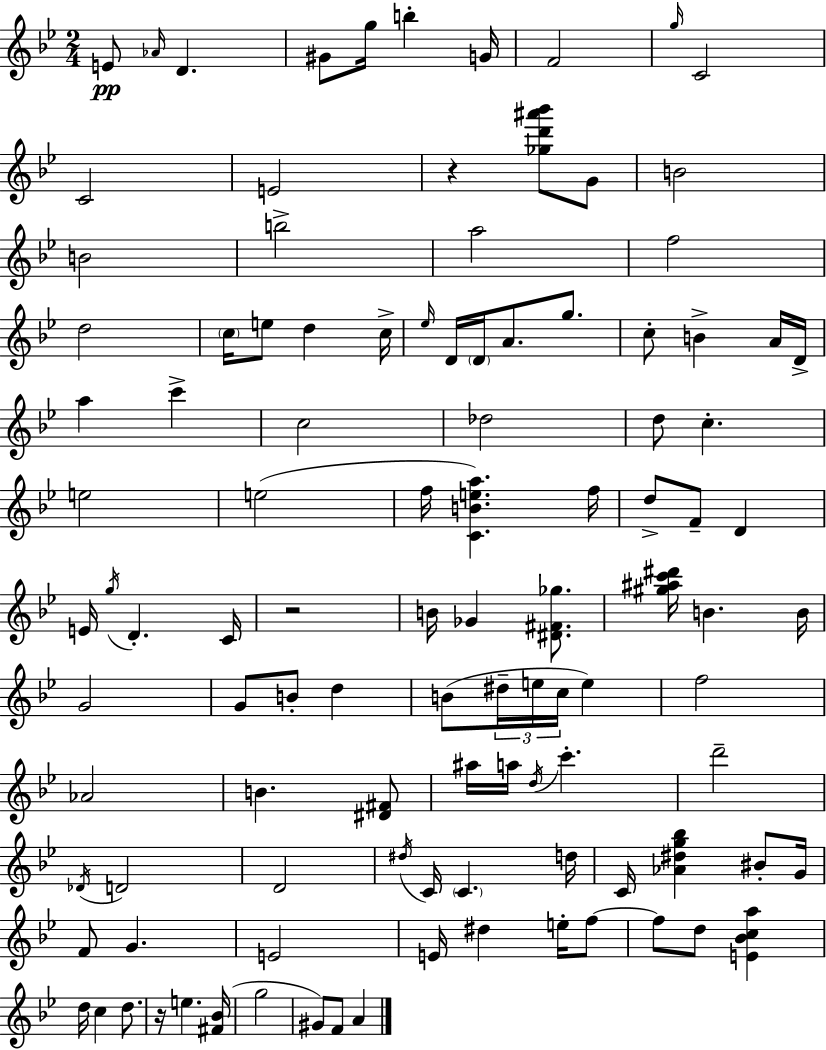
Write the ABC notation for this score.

X:1
T:
M:2/4
L:1/8
K:Gm
!pp!=E {_A/2} D3 | ^G =g/2 .=b2 =G/2 | F4 | {g/2} C4 |
C4 | =E4 | z2 [_gd'^a'b'] =G | =B4 |
=B4 | !accent!=b4 | a4 | f4 |
d4 | c/2 =e d2 !accent!c/2 | {e/2} D/2 D/2 A3/2 g3/2 | .c !accent!=B2 A/2 !accent!D/2 |
a2 !accent!c'2 | c4 | _d4 | d .c3 |
=e4 | (=e4 | f/2 [C=B=ea]3) f/2 | !accent!d !tenuto!F D2 |
=E/2 {/g/2} .D3 C/2 | z4 | =B/2 _G2 [^D^F_g]3/2 | [^g^ac'^d']/2 =B3 =B/2 |
G4 | G .=B d2 | (=B (3!tenuto!^d/2 =e/2 c/2 =e2) | f4 |
_A4 | =B3 [^D^F] | ^a/2 =a/2 {/d/2} .c'3 | !tenuto!d'4 |
{/_D/2} =D4 | D4 | {/^d/2} C/2 C3 =d/2 | C/2 [_A^dgb]2 .^B G/2 |
F G3 | =E4 | =E/2 ^d2 .=e/2 f- | f d [=EBca]2 |
d/2 c2 d3/2 | z/2 =e3 ([^FB]/2 | g4 | ^G) F A2 |]